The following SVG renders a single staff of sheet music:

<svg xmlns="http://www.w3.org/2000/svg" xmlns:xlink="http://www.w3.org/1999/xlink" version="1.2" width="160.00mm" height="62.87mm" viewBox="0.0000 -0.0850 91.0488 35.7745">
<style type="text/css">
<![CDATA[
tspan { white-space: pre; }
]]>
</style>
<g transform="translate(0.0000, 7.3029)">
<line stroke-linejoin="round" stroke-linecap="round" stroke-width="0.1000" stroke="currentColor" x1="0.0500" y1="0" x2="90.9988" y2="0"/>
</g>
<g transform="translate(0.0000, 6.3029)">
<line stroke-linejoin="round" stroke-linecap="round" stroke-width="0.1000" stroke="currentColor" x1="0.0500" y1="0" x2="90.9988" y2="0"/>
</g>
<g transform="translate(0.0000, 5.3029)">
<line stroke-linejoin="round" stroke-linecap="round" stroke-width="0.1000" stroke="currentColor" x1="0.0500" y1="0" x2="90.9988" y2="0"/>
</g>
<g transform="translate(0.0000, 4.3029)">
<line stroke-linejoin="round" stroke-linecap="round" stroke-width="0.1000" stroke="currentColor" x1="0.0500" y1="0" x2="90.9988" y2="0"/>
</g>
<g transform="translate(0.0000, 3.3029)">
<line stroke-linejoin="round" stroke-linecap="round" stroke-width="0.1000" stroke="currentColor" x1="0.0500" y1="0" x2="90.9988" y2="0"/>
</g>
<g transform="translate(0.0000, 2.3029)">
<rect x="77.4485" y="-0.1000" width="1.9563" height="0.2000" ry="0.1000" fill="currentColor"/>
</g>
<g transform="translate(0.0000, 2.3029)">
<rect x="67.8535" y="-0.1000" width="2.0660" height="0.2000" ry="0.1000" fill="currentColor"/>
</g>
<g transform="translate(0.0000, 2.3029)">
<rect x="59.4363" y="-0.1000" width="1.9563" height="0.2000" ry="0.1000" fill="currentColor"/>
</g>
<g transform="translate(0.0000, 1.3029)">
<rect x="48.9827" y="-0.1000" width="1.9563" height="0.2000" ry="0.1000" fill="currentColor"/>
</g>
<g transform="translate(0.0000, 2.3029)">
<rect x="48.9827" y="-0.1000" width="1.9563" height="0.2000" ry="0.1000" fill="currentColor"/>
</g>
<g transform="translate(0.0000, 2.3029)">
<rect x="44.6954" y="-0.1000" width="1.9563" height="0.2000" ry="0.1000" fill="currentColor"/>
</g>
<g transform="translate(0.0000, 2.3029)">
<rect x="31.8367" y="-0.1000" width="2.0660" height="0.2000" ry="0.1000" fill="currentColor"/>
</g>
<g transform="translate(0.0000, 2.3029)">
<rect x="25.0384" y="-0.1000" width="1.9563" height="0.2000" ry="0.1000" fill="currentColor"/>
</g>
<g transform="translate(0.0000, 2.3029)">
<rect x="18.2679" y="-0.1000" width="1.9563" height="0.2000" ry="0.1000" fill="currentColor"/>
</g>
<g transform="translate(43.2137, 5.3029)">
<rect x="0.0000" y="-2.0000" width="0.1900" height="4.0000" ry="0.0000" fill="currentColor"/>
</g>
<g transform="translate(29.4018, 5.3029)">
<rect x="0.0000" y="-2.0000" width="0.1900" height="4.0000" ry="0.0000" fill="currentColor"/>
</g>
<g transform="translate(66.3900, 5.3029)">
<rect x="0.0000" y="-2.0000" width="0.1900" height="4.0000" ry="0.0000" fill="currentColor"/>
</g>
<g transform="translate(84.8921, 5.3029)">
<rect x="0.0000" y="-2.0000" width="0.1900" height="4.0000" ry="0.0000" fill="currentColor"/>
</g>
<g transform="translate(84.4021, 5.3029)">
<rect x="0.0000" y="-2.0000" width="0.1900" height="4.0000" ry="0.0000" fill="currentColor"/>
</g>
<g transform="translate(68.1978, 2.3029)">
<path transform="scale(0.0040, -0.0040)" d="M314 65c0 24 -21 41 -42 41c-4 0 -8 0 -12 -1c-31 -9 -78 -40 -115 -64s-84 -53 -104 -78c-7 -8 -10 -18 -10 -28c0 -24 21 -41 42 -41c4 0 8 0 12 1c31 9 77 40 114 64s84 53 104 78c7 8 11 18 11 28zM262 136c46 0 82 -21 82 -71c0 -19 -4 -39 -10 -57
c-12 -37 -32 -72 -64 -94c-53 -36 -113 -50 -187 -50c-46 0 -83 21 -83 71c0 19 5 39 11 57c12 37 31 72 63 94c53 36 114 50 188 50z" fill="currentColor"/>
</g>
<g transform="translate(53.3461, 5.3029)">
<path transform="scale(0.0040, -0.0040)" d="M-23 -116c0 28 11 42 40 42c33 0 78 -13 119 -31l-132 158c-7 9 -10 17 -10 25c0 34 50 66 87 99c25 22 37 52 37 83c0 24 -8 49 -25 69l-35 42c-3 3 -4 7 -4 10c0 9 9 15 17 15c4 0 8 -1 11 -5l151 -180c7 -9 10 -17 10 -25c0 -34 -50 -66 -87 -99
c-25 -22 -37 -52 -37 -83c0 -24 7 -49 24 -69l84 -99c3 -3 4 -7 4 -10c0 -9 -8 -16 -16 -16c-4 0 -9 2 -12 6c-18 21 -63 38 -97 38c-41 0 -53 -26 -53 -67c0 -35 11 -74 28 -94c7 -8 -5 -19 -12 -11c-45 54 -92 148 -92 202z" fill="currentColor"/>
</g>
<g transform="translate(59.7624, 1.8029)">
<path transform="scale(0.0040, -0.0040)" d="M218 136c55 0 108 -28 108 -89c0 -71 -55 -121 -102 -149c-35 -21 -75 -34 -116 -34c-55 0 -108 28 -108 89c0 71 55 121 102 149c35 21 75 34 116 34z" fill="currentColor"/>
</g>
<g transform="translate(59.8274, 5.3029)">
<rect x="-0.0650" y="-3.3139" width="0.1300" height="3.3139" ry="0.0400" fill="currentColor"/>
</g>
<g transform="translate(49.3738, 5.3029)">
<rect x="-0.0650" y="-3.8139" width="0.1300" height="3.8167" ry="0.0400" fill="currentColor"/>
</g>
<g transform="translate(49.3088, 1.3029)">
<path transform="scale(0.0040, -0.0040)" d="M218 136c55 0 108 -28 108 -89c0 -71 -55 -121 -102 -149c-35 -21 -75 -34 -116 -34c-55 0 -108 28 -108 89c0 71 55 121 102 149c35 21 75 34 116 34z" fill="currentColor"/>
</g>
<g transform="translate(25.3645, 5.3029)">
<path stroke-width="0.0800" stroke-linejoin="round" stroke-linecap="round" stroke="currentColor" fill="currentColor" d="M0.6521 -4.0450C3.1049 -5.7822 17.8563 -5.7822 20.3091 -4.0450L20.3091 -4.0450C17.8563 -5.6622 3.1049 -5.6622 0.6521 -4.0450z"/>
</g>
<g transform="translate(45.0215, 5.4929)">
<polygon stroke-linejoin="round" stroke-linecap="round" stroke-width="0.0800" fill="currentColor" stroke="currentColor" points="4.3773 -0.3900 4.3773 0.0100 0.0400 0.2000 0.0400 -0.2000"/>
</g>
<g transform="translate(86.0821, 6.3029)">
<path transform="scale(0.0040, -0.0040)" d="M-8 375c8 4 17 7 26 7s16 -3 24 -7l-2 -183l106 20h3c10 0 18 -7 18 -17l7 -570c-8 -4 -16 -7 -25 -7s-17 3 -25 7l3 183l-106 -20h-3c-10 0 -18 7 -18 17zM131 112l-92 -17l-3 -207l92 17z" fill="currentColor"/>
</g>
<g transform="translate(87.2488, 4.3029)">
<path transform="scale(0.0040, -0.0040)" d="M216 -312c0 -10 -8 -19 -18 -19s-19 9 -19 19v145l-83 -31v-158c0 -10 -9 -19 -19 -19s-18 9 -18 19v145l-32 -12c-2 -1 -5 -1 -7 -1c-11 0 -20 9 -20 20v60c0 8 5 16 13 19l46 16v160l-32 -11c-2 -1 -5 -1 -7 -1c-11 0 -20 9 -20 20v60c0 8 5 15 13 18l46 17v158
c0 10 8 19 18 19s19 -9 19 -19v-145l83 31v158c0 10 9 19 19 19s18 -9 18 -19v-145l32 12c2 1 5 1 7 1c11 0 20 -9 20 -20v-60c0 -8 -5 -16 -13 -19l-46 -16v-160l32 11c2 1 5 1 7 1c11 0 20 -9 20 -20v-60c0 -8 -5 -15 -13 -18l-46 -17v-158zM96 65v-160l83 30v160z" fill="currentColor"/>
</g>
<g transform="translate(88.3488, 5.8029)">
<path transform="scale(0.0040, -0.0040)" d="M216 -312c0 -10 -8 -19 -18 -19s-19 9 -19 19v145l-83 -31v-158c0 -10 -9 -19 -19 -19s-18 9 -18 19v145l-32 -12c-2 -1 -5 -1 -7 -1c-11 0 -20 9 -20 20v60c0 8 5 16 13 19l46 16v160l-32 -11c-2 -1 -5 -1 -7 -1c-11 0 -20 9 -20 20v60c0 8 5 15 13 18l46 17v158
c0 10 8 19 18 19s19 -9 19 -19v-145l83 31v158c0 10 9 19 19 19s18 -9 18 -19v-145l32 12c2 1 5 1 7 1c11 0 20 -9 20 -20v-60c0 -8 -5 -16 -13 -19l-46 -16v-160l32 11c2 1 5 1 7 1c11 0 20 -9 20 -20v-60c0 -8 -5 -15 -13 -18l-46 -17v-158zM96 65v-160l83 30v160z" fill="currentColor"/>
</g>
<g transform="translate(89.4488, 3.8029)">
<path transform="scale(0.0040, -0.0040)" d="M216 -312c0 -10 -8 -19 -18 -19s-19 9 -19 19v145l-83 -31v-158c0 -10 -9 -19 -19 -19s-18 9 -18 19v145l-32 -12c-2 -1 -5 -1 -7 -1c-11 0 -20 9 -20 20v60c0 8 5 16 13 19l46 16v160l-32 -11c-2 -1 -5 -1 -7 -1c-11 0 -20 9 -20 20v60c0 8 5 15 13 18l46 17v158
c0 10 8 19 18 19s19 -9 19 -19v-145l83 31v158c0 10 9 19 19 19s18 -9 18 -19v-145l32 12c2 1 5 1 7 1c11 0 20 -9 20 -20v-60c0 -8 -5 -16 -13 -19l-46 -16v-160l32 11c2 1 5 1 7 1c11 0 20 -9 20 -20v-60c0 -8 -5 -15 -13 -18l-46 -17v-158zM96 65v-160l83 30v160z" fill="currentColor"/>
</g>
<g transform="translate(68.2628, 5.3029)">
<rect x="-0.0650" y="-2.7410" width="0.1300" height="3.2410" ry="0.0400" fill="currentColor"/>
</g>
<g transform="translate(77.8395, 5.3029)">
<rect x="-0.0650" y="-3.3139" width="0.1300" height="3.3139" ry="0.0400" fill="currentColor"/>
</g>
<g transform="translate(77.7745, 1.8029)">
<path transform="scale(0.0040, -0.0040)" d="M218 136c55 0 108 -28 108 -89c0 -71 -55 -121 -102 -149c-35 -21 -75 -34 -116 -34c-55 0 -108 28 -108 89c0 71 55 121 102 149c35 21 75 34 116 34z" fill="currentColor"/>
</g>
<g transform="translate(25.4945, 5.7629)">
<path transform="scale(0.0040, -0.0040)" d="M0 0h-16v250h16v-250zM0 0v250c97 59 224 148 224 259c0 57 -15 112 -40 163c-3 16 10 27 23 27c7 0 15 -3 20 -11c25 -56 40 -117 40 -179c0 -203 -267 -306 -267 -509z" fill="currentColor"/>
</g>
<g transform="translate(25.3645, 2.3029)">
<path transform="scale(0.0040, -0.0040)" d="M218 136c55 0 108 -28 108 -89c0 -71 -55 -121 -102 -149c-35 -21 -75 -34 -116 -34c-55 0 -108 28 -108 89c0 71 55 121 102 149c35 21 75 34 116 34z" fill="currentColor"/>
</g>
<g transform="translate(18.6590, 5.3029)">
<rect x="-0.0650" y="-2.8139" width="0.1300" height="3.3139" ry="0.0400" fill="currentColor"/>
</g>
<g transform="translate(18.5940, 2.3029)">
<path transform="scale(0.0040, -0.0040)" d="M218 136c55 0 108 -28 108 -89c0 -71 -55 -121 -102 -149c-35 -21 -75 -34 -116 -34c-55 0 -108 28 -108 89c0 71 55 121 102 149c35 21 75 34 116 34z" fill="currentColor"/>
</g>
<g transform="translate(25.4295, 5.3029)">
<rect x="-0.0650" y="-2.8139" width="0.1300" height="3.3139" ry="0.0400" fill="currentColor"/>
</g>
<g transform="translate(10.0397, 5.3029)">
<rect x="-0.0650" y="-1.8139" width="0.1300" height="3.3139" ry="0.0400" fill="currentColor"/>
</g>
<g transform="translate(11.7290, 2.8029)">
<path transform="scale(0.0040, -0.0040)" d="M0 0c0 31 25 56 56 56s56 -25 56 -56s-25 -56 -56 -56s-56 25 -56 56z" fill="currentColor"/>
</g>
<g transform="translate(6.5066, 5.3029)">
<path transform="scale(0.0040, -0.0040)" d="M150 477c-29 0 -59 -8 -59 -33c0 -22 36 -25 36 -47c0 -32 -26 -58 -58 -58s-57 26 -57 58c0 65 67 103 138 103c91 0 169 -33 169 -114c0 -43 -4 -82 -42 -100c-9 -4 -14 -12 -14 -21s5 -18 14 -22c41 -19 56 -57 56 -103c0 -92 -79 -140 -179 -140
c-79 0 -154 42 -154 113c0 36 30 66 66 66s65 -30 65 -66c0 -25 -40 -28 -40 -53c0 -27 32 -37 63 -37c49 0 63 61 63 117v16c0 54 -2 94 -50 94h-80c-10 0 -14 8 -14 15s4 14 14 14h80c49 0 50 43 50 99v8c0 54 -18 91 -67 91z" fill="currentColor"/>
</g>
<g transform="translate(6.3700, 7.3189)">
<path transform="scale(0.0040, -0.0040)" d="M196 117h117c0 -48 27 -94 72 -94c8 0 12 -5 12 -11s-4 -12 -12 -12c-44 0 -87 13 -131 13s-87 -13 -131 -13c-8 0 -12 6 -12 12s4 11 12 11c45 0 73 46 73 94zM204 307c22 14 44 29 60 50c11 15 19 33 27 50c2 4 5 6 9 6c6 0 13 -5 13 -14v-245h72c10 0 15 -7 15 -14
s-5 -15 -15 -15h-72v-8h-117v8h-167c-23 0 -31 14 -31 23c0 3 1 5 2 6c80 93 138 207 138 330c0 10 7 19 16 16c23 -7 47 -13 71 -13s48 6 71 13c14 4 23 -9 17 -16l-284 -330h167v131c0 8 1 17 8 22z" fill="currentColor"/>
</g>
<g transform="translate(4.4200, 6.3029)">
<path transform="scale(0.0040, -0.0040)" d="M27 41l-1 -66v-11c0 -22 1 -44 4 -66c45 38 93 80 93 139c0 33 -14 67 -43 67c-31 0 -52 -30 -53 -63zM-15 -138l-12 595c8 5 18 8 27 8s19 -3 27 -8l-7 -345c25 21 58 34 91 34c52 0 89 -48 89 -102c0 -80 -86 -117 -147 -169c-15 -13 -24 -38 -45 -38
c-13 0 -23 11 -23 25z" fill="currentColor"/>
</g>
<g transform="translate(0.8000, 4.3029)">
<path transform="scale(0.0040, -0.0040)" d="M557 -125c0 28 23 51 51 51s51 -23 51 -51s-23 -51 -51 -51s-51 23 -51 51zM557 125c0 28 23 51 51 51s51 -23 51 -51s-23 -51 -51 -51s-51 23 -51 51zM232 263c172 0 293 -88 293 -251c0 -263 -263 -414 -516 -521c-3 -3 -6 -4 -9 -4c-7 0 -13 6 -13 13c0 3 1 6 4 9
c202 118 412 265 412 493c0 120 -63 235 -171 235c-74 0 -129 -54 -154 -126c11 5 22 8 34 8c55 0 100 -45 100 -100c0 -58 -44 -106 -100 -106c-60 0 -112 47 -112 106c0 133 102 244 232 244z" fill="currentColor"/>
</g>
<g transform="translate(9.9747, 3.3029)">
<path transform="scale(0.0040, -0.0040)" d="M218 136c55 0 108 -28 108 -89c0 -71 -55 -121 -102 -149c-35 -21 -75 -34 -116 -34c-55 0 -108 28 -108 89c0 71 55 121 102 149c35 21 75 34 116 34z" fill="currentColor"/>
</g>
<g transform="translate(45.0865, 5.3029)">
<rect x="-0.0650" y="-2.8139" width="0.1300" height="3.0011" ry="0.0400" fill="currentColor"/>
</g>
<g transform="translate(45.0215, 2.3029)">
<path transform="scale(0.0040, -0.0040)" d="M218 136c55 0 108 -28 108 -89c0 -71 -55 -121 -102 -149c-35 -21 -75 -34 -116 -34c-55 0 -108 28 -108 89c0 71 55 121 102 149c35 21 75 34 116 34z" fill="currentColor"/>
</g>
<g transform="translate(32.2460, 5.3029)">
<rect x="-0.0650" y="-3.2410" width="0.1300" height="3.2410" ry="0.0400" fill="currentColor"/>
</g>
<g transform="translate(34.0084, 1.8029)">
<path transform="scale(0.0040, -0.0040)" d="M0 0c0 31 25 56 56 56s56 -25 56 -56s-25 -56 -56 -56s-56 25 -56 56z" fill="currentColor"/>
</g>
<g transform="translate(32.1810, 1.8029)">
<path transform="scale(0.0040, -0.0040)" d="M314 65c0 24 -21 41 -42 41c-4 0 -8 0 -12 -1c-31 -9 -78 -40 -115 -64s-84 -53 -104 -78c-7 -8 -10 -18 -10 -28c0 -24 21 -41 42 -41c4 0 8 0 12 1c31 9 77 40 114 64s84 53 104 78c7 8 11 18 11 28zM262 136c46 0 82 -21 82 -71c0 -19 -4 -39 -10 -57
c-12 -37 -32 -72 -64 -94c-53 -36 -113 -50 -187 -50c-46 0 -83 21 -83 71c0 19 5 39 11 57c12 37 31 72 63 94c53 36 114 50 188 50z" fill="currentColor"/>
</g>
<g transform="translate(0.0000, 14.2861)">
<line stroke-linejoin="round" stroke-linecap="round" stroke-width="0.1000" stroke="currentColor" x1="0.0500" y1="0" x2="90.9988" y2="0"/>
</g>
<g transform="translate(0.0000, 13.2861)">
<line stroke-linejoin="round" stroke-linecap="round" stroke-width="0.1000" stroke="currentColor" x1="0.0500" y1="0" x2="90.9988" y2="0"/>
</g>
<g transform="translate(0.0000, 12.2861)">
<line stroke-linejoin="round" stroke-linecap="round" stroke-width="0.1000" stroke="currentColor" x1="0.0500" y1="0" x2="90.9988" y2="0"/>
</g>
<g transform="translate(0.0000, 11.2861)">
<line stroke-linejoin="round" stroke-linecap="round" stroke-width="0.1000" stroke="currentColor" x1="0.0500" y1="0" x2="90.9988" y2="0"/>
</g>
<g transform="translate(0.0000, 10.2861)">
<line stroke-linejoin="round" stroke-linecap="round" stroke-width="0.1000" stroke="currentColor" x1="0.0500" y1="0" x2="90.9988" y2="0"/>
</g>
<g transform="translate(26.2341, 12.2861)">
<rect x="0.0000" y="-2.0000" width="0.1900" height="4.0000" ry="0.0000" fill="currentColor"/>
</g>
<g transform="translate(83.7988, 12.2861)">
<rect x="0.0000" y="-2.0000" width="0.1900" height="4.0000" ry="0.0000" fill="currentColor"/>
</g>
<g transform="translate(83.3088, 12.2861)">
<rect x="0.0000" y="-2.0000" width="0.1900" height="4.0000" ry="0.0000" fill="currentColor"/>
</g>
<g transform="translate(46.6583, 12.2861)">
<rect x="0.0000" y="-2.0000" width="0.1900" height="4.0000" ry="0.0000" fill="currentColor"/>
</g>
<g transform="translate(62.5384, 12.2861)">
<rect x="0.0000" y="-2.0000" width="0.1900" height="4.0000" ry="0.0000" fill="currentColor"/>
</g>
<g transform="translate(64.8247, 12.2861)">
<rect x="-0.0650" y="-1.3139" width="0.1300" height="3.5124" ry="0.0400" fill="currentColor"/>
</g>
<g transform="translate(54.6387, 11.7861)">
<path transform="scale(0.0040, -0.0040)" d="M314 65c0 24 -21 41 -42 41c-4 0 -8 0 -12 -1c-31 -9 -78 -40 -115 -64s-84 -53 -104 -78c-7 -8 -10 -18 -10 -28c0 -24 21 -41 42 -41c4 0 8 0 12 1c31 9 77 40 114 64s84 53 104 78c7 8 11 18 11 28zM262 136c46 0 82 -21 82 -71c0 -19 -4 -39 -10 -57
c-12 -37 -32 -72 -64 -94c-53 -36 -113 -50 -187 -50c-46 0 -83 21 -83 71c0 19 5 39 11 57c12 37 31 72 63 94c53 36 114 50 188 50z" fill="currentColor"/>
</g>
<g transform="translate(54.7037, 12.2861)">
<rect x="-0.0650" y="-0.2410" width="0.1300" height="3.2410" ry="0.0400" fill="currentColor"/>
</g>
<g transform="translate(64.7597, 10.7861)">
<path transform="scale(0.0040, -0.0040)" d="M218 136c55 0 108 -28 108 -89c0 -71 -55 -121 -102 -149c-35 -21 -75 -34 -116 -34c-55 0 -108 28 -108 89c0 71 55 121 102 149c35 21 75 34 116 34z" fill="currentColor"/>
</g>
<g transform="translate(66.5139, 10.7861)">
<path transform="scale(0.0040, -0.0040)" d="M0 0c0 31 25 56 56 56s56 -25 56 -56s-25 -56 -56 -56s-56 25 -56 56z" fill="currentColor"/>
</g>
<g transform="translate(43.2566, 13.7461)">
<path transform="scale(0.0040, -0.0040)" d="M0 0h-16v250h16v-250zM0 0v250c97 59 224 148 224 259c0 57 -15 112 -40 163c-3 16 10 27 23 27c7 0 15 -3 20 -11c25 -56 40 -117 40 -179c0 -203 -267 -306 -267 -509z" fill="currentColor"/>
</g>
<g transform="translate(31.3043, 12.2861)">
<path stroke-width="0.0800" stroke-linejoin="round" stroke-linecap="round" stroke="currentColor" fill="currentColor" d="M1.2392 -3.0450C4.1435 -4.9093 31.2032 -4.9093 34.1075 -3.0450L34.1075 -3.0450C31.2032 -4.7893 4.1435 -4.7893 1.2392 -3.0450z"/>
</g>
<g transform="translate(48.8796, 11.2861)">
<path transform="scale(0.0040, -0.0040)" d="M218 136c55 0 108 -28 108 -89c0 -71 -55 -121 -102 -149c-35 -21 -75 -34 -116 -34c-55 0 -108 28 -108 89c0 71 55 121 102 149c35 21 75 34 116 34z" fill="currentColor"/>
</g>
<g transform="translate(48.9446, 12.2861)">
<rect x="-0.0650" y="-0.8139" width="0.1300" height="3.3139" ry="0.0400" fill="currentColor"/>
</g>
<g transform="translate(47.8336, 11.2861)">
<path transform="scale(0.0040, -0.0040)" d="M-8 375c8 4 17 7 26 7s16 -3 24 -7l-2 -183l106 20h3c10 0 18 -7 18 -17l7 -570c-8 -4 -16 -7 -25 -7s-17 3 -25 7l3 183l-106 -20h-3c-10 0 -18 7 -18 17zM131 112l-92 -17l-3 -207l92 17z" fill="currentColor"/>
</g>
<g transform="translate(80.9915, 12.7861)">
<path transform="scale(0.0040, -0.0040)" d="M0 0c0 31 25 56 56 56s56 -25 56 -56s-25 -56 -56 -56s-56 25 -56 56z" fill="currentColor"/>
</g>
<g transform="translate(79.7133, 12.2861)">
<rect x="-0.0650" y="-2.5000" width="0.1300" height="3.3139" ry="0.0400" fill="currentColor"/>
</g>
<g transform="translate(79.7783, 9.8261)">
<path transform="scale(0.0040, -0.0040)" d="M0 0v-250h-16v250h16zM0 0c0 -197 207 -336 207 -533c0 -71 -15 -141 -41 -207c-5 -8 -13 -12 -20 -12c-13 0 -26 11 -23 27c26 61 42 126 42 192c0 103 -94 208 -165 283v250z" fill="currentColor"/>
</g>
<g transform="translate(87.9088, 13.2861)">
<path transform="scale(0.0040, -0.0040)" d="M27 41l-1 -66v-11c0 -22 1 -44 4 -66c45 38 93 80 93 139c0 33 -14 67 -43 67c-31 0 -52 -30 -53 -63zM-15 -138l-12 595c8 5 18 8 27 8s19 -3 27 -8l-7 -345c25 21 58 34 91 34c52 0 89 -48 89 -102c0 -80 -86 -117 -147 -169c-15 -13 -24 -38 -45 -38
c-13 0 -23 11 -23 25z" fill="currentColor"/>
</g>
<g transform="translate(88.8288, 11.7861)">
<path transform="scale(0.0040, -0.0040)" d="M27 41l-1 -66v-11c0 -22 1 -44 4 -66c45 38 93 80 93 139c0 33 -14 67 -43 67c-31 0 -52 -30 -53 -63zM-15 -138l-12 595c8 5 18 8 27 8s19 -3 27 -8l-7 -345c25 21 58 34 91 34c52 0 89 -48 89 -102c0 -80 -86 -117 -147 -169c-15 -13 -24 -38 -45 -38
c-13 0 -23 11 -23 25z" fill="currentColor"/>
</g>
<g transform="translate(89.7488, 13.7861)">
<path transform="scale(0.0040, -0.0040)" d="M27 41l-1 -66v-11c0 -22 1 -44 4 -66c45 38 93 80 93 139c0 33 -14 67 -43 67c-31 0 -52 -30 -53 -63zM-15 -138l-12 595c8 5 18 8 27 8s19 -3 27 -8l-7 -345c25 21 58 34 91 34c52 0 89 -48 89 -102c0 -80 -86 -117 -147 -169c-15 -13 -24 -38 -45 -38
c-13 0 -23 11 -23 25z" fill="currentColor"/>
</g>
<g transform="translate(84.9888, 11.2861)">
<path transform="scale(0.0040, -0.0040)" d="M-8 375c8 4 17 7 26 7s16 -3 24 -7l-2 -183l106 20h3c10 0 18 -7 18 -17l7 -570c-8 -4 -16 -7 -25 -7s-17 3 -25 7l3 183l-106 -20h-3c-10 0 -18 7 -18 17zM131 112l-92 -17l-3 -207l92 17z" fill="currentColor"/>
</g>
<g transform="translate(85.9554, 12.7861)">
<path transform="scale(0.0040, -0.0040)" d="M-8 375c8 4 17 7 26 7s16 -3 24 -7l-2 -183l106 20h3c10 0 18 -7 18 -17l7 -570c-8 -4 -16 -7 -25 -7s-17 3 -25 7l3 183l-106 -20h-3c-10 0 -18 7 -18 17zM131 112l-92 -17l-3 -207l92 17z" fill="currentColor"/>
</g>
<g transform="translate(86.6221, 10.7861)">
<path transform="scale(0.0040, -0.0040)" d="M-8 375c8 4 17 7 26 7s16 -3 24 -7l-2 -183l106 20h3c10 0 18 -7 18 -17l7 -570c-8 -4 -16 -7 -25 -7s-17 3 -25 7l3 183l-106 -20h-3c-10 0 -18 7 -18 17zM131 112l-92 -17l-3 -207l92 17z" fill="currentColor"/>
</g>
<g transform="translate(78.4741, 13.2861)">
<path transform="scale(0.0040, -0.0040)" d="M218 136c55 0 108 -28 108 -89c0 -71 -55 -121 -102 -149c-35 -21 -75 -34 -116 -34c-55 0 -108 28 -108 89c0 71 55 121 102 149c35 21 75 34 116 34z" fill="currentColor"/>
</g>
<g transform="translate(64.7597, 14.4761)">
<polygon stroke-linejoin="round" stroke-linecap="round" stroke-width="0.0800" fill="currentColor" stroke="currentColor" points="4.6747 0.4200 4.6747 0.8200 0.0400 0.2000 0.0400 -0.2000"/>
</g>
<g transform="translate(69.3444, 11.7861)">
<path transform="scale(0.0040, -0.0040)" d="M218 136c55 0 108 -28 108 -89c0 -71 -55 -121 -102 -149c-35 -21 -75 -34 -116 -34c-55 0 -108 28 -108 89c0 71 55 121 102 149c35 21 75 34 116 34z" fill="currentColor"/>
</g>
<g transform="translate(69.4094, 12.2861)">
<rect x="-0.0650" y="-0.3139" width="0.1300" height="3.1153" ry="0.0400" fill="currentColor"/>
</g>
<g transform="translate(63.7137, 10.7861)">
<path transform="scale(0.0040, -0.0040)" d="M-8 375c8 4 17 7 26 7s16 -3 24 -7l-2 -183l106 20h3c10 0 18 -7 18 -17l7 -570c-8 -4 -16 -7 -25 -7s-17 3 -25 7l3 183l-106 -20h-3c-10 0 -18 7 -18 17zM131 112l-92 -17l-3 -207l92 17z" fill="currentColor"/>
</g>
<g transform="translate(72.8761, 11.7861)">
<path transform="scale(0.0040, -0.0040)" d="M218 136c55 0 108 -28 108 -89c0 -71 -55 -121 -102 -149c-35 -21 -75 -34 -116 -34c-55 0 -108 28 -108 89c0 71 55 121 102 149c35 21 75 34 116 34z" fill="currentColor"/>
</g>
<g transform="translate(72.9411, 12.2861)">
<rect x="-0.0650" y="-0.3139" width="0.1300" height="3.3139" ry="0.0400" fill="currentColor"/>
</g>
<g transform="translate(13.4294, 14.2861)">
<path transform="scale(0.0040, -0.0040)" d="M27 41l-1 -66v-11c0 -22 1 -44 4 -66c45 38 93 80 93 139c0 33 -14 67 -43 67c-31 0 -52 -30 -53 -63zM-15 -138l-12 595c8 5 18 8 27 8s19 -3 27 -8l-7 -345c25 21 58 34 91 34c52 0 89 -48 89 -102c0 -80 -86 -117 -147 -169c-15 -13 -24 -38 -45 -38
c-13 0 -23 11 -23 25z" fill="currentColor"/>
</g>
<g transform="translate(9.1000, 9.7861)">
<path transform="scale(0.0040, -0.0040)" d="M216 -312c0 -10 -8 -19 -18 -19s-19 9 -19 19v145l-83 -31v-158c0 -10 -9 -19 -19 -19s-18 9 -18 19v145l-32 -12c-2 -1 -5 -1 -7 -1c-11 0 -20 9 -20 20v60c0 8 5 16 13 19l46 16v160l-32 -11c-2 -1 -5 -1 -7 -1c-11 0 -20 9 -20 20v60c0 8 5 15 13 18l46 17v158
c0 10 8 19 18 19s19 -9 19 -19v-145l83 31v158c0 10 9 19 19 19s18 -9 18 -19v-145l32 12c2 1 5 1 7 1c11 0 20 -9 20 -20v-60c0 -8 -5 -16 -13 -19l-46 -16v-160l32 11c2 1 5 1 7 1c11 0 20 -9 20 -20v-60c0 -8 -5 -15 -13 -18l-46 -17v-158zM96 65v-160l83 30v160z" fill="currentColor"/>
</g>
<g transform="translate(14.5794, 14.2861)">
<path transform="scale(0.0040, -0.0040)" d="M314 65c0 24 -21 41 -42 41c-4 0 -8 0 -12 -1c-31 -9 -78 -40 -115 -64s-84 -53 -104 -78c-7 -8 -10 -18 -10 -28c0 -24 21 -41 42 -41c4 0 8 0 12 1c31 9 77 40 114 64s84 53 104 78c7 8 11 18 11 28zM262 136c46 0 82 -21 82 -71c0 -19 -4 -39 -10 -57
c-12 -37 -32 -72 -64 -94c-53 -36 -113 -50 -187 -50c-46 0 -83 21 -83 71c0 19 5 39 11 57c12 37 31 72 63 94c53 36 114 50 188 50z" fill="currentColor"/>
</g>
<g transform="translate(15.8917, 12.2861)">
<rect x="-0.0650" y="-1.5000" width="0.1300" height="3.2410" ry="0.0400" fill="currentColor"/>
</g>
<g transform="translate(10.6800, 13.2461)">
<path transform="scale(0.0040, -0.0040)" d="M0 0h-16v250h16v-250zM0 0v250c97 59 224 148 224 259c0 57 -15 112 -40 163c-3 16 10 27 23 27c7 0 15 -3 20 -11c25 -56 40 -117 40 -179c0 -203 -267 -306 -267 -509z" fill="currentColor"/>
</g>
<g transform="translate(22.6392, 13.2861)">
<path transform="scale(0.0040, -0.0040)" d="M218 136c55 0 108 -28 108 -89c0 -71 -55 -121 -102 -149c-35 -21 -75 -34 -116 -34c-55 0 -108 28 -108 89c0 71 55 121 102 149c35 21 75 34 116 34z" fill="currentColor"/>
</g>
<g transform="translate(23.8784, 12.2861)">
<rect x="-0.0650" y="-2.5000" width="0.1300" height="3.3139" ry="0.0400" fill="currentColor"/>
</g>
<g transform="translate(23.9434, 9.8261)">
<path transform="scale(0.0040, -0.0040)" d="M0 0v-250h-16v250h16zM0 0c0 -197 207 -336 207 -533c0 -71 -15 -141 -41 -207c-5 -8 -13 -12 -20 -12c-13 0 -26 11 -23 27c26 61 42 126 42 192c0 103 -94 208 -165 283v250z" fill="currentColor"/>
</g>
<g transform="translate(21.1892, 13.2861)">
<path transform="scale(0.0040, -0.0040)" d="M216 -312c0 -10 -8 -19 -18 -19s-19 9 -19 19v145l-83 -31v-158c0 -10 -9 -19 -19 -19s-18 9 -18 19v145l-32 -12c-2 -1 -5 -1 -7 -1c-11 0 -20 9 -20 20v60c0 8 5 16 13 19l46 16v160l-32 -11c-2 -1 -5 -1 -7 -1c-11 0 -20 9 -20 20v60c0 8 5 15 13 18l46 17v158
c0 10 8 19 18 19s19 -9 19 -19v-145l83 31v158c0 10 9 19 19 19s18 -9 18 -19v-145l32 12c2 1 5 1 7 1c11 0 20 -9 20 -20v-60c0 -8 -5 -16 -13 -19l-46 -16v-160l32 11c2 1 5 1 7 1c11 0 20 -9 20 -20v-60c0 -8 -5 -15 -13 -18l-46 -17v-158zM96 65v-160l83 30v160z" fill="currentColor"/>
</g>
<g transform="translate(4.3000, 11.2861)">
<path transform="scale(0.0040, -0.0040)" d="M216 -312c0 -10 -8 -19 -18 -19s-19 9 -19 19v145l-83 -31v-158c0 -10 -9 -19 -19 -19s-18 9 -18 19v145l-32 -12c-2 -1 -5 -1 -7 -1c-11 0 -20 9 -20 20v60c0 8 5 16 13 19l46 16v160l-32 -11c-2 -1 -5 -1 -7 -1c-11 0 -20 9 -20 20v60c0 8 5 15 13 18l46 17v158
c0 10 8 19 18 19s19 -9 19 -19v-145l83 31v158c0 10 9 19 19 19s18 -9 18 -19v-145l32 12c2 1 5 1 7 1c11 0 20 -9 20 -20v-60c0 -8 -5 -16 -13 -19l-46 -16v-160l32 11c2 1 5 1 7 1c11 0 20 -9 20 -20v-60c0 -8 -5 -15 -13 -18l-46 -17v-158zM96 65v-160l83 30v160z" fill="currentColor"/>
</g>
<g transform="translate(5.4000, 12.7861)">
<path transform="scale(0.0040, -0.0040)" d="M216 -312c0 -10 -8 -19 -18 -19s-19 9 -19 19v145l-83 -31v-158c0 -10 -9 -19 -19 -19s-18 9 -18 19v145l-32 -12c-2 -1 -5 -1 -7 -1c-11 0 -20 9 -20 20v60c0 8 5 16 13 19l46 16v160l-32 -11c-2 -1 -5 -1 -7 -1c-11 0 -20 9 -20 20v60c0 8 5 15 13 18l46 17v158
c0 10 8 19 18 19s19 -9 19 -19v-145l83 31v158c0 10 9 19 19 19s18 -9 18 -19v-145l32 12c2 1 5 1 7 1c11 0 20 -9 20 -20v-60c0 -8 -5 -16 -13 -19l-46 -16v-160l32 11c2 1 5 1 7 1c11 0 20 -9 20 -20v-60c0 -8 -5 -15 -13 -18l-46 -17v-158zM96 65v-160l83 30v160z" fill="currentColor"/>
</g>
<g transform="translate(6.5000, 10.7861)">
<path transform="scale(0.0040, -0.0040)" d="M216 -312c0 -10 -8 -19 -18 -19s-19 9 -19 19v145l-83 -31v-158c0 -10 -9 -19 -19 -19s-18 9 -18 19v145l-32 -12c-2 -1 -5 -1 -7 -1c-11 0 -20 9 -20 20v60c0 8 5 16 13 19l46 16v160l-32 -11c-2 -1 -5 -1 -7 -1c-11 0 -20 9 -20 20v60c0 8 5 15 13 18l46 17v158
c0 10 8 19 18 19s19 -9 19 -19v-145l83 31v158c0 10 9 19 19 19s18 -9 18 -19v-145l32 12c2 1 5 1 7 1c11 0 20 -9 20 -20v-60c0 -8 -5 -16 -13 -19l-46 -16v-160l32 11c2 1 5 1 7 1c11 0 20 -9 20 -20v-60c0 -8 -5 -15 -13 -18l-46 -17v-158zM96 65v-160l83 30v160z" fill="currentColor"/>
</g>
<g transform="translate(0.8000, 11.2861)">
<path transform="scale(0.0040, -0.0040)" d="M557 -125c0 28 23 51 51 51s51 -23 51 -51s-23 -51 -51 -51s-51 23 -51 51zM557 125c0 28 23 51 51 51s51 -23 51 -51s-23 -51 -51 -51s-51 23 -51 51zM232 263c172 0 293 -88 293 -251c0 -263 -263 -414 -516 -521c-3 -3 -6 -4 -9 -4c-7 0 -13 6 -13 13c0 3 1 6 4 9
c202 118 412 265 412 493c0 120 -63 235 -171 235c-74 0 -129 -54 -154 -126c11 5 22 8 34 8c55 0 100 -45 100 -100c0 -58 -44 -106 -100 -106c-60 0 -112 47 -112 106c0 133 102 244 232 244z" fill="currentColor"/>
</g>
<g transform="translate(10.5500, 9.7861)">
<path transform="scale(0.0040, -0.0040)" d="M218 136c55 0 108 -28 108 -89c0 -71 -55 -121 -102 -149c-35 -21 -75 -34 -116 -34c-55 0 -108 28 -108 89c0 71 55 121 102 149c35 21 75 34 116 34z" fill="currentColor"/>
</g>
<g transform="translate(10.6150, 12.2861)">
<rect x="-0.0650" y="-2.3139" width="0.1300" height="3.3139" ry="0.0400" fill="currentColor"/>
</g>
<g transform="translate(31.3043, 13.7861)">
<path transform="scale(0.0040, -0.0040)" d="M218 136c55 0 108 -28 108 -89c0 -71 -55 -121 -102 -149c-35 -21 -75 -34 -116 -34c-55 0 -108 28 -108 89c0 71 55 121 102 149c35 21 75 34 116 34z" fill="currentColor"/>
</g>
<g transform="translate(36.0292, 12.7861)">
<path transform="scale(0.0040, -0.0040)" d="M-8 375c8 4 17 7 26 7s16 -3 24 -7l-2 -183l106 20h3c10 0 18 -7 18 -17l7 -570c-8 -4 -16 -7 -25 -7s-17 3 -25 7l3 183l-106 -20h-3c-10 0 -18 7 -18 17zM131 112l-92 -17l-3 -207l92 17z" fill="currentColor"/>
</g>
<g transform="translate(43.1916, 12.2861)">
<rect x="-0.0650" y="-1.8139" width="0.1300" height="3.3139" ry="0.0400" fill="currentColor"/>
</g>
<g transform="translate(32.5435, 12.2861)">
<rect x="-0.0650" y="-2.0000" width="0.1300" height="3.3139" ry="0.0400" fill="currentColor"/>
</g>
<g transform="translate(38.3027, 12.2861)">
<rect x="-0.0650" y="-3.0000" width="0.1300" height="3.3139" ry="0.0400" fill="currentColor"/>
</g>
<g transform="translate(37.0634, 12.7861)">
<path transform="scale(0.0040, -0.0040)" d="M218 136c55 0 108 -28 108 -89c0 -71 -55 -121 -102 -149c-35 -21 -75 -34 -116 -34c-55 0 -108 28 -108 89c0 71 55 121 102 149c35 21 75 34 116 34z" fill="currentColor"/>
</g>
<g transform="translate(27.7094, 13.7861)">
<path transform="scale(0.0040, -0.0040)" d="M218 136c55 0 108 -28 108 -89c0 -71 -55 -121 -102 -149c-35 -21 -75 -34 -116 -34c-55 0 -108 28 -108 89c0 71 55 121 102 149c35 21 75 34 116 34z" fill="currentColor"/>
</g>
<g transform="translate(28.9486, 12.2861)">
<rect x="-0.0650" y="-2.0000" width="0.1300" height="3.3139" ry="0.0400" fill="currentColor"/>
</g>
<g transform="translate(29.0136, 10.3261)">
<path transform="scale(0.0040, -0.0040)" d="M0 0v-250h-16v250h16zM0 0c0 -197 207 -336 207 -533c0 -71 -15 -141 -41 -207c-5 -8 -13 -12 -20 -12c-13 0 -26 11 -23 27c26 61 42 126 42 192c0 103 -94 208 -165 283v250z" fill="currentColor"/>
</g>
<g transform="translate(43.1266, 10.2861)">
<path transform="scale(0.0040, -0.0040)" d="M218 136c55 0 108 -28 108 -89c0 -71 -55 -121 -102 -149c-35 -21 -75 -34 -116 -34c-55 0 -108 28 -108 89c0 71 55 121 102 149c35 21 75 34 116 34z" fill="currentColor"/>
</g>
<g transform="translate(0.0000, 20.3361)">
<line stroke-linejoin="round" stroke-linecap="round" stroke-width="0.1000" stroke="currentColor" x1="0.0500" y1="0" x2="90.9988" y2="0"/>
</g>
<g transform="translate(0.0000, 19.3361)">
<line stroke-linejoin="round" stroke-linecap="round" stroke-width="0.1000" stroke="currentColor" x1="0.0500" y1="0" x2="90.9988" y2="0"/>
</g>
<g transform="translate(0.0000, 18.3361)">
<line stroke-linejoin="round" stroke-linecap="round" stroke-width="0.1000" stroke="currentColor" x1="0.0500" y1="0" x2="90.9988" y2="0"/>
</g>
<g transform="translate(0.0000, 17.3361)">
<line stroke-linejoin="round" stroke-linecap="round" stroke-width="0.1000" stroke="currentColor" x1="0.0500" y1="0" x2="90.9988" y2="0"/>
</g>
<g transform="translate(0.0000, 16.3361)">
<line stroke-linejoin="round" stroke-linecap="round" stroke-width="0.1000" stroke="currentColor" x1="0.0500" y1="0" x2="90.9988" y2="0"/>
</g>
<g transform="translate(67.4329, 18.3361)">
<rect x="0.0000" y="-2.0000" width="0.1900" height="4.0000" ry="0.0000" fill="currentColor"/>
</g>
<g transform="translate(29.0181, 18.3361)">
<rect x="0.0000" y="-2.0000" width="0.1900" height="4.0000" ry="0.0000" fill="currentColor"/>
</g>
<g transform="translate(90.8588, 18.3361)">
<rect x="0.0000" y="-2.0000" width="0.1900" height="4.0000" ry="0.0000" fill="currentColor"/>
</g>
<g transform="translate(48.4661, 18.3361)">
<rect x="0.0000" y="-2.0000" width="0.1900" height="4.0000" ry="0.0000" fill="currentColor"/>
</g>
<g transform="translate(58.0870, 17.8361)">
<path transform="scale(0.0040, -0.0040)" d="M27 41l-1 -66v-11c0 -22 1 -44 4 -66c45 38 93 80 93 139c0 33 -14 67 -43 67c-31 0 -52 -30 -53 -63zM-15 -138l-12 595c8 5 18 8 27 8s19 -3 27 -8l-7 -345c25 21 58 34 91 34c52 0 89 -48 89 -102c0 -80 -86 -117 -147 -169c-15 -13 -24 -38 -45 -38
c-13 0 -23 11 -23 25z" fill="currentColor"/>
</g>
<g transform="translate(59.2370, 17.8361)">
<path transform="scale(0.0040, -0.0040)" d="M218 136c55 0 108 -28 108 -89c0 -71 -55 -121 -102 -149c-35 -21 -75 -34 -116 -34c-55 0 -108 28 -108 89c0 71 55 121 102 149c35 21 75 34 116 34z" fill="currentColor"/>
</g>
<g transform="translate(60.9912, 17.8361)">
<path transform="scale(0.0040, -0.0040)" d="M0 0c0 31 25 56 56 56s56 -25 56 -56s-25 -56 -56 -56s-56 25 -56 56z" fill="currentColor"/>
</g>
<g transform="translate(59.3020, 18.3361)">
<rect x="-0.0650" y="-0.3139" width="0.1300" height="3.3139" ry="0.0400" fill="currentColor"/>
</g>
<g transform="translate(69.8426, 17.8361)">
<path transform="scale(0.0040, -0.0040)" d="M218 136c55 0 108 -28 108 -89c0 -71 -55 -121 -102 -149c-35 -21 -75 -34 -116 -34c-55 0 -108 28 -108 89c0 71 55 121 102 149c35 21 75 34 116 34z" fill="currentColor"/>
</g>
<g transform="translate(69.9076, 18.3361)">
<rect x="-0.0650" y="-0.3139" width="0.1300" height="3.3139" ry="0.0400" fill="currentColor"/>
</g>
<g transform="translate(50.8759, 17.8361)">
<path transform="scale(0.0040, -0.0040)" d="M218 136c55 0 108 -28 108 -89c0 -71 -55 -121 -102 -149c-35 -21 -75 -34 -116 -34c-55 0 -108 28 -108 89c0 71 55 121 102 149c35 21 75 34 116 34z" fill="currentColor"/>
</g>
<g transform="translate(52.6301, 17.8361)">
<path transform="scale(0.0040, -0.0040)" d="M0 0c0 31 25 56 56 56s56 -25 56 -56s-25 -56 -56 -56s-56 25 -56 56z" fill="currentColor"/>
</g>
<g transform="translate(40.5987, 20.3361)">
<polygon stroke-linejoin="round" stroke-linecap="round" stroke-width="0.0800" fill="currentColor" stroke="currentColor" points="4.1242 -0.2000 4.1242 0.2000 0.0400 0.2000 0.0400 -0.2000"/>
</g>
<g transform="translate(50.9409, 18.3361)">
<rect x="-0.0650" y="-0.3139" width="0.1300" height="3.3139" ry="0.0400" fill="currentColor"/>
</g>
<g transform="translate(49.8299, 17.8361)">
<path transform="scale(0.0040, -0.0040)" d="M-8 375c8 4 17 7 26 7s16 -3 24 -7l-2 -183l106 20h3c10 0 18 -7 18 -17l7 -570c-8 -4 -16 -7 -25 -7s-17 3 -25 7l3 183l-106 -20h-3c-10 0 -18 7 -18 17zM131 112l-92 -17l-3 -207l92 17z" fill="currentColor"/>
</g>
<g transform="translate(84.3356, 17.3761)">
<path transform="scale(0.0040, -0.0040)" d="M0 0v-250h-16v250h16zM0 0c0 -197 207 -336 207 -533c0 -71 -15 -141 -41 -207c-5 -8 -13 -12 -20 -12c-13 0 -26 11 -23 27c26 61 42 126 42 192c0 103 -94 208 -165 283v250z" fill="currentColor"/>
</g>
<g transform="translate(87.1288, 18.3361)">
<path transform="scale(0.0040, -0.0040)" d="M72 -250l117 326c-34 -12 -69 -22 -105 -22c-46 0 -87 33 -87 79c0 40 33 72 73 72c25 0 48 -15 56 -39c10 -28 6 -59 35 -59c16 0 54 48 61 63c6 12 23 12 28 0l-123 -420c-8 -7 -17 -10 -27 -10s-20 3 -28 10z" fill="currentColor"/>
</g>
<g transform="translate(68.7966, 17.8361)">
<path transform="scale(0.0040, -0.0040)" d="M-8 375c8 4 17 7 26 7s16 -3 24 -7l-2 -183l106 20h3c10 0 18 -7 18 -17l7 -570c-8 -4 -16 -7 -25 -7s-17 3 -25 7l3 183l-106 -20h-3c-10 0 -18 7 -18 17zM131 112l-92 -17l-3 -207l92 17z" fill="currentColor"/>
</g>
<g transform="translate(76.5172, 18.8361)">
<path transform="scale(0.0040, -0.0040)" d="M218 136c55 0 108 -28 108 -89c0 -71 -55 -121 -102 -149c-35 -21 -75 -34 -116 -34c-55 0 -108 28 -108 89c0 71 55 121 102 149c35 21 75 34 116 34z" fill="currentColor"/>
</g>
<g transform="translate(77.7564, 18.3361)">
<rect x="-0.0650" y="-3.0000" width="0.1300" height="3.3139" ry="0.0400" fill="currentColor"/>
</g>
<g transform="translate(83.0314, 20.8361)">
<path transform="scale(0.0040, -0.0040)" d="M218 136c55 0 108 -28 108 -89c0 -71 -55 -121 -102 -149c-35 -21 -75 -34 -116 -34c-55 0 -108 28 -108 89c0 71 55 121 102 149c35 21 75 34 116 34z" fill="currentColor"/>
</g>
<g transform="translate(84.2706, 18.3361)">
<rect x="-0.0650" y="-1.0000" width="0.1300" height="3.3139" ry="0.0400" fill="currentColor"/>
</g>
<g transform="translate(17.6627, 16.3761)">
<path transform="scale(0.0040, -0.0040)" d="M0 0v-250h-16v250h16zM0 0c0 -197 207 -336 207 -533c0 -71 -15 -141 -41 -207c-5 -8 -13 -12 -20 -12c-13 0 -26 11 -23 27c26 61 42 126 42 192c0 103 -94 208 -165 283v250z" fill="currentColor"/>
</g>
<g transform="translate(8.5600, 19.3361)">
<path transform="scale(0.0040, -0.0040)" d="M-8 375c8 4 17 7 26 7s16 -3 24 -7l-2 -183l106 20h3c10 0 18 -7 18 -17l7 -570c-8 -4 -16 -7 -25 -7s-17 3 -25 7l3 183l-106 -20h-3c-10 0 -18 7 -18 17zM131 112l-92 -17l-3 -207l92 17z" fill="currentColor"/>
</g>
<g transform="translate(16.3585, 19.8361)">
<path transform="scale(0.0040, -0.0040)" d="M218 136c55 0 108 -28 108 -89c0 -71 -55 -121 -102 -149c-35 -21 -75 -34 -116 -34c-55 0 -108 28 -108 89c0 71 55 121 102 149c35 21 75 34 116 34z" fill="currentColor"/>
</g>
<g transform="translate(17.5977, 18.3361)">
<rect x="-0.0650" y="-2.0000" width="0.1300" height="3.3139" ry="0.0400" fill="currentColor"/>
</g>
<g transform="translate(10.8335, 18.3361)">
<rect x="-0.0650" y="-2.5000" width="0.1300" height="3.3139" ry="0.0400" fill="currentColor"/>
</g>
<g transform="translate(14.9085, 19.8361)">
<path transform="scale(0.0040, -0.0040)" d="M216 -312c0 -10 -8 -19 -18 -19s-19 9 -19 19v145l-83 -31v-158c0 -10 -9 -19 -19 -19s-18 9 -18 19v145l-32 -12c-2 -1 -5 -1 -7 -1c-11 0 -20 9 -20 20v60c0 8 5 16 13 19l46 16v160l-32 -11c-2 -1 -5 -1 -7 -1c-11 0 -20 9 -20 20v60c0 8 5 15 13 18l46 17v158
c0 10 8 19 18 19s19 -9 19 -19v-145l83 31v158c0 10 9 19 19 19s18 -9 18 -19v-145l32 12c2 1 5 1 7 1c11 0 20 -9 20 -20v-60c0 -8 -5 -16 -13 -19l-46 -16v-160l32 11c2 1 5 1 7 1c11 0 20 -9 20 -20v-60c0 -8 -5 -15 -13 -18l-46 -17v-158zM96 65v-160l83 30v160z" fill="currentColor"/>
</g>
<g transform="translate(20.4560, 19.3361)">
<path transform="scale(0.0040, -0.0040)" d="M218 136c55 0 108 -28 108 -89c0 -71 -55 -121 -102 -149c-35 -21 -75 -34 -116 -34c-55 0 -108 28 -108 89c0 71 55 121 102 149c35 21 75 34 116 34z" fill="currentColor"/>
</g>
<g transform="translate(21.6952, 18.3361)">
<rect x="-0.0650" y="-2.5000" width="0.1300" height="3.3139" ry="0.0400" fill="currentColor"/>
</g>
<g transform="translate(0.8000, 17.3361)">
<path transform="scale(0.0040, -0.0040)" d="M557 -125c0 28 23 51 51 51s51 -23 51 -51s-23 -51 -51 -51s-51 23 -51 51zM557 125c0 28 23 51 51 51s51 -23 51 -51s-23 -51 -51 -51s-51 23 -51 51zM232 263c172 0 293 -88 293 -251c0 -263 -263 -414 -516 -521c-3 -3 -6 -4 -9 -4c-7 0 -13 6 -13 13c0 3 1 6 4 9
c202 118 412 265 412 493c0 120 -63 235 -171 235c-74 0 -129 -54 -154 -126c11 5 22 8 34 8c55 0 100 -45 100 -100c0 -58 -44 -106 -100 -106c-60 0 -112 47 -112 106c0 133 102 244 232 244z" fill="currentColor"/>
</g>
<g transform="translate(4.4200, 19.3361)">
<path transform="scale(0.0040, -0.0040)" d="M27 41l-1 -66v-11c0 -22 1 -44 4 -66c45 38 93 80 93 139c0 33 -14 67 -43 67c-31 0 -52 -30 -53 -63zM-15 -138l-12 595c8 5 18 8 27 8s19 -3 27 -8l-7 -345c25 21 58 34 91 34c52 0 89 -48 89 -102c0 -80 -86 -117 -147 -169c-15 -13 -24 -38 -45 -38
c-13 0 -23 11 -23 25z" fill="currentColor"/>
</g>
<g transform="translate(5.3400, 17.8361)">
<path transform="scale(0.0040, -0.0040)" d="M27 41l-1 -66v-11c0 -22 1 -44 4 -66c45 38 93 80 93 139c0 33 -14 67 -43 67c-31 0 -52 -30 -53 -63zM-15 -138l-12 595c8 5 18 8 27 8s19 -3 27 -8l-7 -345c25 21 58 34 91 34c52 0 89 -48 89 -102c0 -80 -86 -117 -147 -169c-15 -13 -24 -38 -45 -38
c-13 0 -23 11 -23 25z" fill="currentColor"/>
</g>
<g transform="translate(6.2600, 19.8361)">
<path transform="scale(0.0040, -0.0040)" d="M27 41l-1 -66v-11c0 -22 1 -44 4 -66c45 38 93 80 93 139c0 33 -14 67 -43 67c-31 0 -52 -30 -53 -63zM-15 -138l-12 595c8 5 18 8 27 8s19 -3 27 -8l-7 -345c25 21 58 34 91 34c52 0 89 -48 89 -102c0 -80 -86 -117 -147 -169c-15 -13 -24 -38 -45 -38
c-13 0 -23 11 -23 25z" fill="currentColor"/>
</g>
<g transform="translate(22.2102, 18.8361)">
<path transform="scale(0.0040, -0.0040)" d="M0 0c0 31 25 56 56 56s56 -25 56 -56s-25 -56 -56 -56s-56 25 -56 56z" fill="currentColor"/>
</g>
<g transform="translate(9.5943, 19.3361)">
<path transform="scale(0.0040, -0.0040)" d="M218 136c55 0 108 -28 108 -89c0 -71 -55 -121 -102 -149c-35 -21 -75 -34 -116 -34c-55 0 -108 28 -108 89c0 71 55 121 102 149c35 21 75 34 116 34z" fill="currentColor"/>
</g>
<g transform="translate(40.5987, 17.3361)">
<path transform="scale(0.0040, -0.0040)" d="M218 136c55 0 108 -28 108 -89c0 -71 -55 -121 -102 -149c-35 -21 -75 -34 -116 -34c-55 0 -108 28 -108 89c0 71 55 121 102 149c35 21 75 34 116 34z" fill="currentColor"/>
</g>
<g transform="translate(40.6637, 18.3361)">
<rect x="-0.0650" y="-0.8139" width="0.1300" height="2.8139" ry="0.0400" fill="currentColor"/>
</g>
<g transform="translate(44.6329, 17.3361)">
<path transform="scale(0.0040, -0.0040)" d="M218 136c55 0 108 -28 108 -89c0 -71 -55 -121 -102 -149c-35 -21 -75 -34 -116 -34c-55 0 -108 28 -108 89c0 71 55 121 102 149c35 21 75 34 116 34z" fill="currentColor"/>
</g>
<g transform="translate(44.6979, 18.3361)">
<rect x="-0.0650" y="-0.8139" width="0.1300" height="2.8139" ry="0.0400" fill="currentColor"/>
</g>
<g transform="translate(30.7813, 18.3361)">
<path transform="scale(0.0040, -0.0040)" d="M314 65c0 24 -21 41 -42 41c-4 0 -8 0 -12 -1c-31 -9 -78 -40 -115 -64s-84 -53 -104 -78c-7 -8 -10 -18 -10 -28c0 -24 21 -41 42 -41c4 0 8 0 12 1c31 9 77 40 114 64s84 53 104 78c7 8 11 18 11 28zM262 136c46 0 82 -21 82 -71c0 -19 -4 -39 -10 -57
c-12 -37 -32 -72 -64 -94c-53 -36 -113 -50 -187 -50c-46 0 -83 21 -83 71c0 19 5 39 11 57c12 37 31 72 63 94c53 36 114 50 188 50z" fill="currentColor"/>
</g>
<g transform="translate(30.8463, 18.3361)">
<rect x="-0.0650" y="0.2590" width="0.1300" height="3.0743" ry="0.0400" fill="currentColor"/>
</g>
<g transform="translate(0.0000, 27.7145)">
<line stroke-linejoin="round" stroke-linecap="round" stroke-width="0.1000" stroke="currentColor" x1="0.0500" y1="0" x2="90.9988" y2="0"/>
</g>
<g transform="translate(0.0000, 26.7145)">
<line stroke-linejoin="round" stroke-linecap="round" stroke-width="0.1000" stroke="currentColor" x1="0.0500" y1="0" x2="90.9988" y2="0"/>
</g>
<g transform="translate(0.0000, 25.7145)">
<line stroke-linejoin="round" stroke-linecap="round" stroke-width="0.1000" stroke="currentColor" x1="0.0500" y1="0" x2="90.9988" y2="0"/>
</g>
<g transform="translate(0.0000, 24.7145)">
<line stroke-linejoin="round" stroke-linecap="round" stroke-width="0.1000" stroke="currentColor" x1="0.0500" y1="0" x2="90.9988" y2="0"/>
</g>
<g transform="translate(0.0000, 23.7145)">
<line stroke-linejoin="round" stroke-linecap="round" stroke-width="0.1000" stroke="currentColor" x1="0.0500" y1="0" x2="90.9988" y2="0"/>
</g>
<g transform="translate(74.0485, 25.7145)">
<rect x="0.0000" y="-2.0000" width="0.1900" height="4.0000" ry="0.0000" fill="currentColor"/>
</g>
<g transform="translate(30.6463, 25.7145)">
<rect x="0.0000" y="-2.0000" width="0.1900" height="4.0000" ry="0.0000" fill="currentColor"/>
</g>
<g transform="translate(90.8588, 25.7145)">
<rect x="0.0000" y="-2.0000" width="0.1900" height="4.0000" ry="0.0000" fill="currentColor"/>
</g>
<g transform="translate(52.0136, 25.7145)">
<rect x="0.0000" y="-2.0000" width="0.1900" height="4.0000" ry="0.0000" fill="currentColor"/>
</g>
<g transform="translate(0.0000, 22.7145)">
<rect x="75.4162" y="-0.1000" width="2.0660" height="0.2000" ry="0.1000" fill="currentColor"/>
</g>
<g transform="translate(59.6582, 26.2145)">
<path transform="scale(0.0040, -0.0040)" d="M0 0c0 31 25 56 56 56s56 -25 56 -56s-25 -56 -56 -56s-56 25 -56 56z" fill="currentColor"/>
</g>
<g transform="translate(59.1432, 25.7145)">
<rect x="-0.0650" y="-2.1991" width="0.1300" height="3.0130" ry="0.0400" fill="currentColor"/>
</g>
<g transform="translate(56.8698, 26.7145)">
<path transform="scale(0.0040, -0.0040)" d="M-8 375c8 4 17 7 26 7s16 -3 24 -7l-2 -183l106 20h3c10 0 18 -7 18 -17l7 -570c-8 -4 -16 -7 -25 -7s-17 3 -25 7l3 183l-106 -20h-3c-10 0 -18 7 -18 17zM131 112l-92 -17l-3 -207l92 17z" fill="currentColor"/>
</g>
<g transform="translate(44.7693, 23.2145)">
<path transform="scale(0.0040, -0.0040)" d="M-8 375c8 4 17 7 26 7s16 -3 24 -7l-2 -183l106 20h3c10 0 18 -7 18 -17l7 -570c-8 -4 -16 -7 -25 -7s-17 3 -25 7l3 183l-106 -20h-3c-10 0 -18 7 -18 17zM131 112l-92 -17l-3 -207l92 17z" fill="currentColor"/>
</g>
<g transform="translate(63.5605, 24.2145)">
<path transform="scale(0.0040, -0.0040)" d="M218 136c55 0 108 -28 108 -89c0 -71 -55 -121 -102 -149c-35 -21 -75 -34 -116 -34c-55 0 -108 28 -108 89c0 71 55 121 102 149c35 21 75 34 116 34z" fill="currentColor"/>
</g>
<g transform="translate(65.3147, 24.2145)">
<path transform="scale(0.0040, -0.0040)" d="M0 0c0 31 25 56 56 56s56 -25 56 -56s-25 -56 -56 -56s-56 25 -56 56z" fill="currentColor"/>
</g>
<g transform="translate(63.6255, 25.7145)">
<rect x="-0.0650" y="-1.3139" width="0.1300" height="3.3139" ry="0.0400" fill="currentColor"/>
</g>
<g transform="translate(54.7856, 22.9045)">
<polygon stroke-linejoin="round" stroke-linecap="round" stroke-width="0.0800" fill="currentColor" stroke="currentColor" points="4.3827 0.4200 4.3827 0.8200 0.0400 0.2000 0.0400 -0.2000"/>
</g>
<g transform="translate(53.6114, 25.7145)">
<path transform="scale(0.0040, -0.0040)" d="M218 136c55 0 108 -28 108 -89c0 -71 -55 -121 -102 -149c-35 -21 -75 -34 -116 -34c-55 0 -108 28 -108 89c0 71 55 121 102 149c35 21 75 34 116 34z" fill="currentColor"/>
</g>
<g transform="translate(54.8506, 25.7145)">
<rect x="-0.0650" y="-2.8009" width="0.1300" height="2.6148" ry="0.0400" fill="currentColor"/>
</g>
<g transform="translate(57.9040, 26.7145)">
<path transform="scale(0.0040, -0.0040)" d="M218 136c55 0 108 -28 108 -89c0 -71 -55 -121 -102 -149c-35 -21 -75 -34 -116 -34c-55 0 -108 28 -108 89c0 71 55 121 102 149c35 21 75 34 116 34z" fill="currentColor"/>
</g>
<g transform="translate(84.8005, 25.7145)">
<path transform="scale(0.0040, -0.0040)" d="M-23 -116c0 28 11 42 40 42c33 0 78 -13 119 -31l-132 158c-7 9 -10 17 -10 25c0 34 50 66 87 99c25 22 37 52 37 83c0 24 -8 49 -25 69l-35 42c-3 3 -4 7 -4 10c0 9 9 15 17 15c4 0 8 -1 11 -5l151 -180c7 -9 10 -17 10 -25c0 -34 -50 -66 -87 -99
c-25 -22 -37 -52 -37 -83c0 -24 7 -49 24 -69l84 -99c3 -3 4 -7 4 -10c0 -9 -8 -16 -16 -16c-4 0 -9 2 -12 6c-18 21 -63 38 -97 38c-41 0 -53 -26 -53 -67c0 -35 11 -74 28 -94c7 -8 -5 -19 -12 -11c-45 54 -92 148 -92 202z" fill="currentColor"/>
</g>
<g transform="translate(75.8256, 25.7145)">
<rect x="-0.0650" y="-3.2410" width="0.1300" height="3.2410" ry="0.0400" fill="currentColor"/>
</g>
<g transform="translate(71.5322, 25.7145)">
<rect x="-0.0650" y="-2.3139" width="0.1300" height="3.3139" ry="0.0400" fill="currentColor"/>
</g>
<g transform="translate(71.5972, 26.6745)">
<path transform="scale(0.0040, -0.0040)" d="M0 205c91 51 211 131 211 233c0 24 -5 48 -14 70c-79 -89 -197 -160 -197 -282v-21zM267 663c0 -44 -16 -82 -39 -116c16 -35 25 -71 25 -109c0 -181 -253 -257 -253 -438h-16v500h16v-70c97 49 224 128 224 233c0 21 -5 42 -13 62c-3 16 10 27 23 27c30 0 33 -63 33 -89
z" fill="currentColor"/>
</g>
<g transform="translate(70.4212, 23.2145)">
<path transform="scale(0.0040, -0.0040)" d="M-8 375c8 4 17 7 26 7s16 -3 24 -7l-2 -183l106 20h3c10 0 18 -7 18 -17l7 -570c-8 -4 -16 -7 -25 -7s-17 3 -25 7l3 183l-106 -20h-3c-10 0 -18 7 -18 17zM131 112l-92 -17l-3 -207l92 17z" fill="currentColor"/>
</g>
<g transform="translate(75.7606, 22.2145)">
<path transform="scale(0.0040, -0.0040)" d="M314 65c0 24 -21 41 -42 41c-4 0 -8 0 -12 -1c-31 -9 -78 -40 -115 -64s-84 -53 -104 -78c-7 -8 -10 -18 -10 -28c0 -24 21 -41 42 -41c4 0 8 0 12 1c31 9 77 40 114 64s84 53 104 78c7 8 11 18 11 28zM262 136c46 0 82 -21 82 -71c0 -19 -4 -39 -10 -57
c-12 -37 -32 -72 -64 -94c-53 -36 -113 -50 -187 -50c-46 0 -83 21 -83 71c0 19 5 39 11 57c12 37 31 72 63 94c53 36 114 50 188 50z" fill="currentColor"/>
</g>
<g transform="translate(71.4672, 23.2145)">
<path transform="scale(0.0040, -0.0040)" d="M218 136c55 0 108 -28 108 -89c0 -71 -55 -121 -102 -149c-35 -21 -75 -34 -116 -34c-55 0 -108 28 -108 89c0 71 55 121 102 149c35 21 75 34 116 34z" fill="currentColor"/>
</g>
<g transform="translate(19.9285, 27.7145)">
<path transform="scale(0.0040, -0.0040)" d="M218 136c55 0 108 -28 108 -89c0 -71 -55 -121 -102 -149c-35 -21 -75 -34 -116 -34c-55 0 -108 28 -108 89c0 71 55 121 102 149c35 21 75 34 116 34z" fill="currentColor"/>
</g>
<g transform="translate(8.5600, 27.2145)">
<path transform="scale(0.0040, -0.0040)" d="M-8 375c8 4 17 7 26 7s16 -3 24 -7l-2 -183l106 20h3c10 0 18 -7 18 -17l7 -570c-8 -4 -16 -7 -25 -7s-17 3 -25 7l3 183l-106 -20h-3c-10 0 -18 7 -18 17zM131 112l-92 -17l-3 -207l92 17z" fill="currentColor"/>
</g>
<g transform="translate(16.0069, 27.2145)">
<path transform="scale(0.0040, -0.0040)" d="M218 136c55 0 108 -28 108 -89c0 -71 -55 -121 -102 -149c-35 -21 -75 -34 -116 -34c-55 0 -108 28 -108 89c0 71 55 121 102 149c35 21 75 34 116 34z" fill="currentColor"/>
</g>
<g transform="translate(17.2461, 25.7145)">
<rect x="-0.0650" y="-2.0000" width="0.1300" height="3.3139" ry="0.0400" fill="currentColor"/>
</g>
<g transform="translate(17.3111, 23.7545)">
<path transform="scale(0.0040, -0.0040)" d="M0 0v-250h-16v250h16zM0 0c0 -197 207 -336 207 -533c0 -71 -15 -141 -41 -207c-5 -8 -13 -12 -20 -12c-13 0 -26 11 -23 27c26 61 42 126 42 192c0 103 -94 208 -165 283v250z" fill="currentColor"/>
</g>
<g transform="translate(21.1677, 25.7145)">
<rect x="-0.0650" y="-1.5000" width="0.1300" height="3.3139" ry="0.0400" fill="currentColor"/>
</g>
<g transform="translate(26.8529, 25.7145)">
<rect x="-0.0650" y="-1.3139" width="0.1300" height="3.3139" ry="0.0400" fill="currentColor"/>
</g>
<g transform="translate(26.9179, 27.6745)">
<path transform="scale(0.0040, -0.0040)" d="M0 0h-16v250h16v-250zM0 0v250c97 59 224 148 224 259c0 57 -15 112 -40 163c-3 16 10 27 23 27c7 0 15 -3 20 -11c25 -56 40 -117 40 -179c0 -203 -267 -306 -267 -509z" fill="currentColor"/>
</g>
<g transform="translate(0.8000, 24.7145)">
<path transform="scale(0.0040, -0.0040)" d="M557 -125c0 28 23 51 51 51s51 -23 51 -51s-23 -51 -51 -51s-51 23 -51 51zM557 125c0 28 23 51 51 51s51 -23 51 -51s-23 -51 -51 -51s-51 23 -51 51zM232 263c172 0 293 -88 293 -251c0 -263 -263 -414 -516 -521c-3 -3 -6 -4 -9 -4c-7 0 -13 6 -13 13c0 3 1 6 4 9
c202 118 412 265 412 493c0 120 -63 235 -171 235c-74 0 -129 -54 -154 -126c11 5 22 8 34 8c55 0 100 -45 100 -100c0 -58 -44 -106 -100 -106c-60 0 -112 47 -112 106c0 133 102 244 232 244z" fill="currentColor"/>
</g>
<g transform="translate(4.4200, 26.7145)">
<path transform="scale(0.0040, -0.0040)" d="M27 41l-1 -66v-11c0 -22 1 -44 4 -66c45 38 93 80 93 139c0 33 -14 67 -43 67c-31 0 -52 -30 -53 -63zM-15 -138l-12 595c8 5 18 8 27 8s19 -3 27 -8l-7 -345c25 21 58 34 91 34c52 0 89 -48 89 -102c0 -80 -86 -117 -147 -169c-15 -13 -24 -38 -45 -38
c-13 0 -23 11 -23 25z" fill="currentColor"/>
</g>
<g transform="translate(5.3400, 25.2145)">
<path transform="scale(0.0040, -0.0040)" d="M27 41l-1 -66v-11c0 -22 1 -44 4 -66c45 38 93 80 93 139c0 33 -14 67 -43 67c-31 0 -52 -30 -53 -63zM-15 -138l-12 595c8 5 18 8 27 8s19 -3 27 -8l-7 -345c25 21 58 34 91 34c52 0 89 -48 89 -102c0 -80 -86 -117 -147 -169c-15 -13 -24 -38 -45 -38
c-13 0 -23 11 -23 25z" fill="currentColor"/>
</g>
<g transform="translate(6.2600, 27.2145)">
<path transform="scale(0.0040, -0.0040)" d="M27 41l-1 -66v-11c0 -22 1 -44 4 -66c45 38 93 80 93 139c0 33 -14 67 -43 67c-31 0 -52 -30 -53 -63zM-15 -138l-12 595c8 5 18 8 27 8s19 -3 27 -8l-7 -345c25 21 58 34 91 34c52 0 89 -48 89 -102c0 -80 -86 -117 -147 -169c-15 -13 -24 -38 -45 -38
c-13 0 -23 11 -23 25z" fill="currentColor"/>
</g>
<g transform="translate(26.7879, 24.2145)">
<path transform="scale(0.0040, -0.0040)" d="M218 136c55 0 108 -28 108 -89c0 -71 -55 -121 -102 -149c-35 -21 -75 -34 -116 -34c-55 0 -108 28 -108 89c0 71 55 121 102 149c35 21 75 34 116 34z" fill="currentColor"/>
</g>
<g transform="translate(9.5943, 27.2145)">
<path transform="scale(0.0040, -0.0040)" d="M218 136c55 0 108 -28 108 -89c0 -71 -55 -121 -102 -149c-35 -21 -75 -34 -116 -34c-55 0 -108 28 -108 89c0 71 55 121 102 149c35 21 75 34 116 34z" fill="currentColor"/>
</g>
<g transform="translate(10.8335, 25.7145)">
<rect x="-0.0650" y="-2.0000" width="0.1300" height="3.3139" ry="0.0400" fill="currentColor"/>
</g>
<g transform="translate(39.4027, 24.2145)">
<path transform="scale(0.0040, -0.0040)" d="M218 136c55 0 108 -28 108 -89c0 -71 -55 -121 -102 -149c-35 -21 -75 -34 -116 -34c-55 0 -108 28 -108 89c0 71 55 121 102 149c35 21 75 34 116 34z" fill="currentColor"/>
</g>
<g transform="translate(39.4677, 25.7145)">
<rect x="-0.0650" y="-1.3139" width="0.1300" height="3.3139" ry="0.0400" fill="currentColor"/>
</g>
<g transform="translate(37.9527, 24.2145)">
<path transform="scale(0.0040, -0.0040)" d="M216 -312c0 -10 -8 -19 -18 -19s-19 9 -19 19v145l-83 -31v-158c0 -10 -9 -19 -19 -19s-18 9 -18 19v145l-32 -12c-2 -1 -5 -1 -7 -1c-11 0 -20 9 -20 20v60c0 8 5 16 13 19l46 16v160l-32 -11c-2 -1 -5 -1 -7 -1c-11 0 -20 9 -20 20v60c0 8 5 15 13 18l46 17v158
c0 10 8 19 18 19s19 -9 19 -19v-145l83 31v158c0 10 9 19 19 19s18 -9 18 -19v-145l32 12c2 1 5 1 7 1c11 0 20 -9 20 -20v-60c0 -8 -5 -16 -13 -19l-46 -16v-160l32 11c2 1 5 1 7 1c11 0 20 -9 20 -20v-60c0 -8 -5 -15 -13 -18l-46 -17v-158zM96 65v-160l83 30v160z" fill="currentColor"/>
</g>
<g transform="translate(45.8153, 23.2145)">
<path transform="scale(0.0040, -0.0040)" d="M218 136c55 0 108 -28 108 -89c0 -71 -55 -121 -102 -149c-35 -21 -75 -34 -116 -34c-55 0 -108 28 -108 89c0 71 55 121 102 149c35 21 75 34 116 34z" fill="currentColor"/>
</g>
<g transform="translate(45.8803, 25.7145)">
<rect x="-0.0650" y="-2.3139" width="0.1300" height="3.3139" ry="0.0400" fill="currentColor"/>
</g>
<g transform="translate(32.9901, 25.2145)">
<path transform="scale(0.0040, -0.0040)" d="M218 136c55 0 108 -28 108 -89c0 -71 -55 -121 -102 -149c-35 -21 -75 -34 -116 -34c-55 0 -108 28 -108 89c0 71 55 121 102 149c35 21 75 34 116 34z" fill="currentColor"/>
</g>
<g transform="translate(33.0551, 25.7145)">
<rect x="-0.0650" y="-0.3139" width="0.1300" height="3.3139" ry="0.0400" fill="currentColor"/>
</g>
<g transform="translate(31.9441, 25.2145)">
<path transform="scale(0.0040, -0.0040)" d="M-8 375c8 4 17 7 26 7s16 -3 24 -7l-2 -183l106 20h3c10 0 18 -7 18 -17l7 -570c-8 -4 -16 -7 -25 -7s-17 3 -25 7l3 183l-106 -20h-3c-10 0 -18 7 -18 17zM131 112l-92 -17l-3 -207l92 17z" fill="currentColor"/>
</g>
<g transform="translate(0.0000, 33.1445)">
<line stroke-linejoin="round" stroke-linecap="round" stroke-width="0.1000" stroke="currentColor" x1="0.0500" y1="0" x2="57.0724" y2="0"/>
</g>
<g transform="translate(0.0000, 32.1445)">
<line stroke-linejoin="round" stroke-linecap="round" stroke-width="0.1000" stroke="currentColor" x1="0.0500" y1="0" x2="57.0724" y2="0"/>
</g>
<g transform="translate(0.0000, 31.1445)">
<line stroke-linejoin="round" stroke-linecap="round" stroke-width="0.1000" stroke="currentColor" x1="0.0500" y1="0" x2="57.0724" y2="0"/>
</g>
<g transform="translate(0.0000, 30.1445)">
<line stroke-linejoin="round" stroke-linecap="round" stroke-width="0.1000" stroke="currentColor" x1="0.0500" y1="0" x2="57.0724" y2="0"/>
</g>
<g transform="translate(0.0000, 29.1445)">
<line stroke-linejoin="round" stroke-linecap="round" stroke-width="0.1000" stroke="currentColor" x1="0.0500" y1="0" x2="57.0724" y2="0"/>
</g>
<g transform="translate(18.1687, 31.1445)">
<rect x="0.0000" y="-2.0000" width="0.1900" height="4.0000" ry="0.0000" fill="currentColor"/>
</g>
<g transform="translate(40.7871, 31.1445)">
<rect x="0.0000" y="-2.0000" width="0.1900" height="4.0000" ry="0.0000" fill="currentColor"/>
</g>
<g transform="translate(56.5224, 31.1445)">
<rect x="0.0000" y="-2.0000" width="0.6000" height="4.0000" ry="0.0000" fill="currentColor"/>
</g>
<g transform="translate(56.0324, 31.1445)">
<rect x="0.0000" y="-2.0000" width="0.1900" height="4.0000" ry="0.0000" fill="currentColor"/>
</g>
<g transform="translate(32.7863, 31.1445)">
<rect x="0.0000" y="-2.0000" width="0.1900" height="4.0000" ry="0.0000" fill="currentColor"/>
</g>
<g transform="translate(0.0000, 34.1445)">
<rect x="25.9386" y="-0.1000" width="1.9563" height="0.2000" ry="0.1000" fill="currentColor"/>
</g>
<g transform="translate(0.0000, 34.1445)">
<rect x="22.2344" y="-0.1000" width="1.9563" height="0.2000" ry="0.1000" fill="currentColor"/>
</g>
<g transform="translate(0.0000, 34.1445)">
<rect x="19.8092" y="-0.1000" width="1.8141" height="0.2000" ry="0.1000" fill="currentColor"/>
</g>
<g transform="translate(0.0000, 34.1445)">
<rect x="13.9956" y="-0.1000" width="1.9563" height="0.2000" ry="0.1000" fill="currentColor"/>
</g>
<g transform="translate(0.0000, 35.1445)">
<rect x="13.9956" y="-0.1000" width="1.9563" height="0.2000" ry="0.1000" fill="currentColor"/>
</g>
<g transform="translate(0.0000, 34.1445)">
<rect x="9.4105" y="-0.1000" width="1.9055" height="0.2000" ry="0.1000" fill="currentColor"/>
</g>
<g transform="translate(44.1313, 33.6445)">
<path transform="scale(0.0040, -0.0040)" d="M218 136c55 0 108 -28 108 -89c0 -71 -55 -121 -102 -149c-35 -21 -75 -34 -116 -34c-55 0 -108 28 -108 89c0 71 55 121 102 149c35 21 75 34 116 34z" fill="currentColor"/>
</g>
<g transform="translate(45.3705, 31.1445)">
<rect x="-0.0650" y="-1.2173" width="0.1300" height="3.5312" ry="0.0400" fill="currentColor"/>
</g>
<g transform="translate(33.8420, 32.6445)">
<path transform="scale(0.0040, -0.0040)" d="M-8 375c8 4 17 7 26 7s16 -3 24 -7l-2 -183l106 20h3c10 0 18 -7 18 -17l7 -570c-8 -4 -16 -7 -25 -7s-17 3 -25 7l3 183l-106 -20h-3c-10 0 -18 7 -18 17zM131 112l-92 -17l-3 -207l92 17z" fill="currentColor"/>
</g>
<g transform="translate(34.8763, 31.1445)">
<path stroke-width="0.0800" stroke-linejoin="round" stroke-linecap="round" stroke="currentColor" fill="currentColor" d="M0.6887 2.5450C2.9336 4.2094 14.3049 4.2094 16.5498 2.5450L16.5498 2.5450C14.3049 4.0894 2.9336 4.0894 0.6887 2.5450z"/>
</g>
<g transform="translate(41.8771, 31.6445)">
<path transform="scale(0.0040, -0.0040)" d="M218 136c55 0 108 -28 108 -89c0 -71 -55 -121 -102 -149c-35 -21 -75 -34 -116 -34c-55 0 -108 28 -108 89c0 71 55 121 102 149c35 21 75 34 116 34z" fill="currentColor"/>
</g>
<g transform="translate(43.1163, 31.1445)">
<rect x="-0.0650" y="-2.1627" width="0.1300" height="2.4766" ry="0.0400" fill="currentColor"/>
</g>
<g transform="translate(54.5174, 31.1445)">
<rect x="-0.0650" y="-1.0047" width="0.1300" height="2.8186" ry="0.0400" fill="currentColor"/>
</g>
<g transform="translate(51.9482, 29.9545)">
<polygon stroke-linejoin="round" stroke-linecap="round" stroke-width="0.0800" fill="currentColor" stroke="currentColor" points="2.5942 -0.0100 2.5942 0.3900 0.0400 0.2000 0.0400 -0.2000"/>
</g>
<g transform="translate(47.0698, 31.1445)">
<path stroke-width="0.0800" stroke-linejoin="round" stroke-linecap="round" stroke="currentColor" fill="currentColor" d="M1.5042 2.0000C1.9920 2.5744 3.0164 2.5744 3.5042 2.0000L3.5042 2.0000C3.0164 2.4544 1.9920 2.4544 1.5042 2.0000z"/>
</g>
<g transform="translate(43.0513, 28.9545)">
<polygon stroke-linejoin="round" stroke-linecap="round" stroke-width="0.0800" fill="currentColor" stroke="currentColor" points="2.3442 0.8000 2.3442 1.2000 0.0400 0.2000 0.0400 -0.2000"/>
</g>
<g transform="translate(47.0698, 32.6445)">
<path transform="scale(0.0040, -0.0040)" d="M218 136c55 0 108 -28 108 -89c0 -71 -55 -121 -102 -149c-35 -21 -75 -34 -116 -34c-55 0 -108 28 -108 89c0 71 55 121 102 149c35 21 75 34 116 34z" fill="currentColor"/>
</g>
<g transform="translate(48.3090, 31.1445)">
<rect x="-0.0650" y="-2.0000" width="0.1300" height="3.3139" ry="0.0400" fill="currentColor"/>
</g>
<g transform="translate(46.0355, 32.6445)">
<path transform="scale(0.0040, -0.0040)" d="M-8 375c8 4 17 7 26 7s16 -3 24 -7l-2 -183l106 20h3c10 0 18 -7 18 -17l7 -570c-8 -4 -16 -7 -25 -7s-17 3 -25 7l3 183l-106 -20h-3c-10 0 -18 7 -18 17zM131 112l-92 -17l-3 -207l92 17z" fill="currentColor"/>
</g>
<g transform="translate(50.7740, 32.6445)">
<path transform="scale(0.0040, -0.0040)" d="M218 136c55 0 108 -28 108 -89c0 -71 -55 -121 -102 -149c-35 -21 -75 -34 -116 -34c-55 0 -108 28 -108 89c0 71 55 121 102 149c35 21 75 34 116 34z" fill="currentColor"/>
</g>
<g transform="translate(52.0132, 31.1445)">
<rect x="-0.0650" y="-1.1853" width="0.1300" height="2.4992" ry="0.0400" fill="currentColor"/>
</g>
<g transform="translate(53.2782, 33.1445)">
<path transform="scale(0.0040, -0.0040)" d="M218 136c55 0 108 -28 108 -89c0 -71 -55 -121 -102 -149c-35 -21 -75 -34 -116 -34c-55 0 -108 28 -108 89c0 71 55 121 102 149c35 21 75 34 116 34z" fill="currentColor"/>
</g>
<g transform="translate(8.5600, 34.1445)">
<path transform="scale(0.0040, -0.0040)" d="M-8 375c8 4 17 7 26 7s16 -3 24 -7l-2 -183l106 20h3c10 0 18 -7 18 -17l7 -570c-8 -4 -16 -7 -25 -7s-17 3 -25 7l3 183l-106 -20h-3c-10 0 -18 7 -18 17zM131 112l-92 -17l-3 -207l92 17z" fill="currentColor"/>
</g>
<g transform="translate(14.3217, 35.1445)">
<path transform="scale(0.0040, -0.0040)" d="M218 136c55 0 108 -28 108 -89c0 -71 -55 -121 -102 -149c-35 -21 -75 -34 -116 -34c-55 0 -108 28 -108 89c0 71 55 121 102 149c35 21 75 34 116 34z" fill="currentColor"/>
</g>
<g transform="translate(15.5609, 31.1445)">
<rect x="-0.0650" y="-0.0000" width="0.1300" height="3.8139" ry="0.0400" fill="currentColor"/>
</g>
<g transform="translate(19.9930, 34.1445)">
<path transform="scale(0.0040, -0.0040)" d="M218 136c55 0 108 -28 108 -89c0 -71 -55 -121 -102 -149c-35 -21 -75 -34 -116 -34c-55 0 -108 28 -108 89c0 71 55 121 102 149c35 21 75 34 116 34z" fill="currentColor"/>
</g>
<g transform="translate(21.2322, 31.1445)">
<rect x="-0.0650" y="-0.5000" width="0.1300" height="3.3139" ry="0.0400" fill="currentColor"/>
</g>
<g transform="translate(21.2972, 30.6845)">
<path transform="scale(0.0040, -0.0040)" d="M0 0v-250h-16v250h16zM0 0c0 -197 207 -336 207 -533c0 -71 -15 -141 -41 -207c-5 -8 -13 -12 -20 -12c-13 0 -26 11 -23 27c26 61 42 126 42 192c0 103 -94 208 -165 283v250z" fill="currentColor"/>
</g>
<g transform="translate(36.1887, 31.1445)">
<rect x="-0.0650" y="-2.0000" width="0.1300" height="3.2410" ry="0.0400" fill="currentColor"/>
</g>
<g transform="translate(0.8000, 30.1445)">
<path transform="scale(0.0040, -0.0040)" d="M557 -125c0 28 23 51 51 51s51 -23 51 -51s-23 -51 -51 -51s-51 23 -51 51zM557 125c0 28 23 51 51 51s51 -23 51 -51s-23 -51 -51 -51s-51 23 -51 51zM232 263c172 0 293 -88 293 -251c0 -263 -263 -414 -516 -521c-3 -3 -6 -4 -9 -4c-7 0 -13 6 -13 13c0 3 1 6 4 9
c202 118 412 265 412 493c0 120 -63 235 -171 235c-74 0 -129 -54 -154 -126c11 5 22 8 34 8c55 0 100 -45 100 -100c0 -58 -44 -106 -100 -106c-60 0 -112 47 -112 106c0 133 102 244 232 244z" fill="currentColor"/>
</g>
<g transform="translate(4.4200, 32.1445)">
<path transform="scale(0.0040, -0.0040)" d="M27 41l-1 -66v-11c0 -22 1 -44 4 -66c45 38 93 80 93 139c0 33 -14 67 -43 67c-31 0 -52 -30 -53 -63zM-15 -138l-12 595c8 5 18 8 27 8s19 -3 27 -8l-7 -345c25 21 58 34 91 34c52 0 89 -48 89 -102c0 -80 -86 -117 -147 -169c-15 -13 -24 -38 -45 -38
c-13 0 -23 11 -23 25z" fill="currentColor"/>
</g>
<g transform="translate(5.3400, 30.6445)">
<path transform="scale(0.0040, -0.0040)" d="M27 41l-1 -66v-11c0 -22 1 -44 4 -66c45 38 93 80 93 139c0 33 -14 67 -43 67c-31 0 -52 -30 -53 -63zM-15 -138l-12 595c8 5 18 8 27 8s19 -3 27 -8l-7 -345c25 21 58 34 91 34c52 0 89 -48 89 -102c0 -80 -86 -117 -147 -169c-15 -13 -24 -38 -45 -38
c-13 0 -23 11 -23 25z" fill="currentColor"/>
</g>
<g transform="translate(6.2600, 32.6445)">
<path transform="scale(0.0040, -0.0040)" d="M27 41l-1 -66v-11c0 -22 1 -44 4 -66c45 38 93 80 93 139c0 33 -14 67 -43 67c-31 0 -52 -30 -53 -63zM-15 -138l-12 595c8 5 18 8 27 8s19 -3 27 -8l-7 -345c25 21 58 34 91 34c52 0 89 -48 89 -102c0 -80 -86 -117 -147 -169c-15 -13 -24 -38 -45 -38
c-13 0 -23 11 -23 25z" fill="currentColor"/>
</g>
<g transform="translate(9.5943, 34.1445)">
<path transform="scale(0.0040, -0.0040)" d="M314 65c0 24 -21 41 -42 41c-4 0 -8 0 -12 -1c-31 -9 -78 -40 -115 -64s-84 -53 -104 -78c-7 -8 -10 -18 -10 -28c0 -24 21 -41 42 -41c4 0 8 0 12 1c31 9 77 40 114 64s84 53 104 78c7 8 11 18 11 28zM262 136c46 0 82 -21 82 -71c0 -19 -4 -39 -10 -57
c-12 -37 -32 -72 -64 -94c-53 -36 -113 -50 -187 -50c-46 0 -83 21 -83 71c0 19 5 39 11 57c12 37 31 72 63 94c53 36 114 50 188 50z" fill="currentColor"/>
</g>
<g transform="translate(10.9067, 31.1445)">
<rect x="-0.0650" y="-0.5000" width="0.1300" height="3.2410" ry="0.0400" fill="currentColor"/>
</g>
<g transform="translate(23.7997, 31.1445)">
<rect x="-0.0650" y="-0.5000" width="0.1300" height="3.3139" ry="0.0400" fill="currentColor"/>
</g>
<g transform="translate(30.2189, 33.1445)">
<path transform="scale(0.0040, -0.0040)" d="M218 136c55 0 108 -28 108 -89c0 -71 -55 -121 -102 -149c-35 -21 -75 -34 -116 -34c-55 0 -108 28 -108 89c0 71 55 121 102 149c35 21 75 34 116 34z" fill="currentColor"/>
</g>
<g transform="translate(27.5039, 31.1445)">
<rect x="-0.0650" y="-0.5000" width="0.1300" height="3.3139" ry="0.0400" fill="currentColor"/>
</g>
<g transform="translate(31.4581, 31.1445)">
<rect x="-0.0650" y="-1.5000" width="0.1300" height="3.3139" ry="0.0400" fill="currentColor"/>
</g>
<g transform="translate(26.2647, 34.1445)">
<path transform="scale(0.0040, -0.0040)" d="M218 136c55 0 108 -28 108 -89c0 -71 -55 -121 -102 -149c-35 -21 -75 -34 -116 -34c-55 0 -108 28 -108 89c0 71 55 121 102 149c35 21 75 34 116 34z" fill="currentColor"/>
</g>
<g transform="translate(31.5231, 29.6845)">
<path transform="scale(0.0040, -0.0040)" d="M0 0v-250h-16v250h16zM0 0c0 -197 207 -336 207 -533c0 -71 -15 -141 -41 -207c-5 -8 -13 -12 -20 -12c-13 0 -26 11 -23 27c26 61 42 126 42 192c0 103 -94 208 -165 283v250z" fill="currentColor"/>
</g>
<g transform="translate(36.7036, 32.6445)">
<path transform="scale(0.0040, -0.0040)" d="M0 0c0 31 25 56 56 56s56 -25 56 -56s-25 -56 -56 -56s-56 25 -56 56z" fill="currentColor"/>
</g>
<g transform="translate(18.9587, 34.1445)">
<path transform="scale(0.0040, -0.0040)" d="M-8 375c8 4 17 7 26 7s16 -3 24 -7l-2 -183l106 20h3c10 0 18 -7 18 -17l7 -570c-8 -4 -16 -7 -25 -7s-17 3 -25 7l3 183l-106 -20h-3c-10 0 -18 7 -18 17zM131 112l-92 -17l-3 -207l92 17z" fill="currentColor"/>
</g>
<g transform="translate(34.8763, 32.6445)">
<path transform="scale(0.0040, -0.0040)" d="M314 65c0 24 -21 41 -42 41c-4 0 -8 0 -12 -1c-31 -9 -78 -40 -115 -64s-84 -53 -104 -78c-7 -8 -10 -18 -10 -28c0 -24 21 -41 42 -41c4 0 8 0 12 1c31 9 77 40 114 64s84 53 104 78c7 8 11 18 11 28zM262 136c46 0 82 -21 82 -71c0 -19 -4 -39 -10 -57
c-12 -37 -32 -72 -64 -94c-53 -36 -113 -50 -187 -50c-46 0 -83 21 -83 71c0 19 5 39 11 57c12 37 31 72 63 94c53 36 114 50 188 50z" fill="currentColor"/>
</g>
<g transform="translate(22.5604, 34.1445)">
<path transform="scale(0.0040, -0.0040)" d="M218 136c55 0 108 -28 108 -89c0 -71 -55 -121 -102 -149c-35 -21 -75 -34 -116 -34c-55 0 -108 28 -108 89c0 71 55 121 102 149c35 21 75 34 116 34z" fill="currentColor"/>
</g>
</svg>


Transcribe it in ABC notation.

X:1
T:
M:3/4
L:1/8
K:F clef=bass
A,3 C2 (C | D6 | C) E z2 D2 | C4 D2 ||
K:A clef=bass
^B, _G,,4 ^B,, | A,, (A,,2 =C,2 A, | =F,2 E,4 | =G,3/2) E, E,2 B,,3/2 ||
K:Eb clef=bass
=B,,2 ^A,, =B,,3 | D,4 F, F, | =E,3 _E,3 | =E,2 C,2 F,, z |
=A,,2 =A,, G,,2 G, | =E,2 ^G,2 =B,2 | D, =B,,3/2 G,3 =B,/2 | D4 z2 |
=E,,4 C,,2 | =E,, =E,,2 =E,,2 G,, | (=A,,6 | C, F,, =A,,2- =A,,) G,, |]